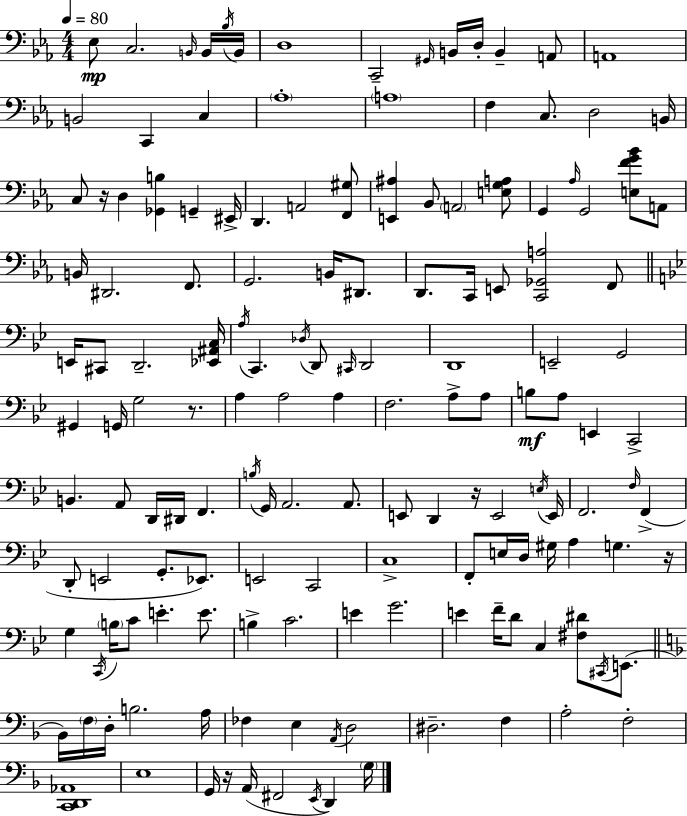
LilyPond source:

{
  \clef bass
  \numericTimeSignature
  \time 4/4
  \key c \minor
  \tempo 4 = 80
  ees8\mp c2. \grace { b,16 } b,16 \acciaccatura { bes16 } b,16 | d1 | c,2-- \grace { gis,16 } b,16 d16-. b,4-- a,8 | a,1 | \break b,2 c,4 c4 | \parenthesize aes1-. | \parenthesize a1 | f4 c8. d2 b,16 | \break c8 r16 d4 <ges, b>4 g,4-- eis,16-> | d,4. a,2 <f, gis>8 | <e, ais>4 bes,8 \parenthesize a,2 <e g a>8 | g,4 \grace { aes16 } g,2 <e f' g' bes'>8 a,8 | \break b,16 dis,2. f,8. | g,2. b,16 dis,8. | d,8. c,16 e,8 <c, ges, a>2 f,8 | \bar "||" \break \key bes \major e,16 cis,8 d,2.-- <ees, ais, c>16 | \acciaccatura { a16 } c,4. \acciaccatura { des16 } d,8 \grace { cis,16 } d,2 | d,1 | e,2-- g,2 | \break gis,4 g,16 g2 r8. | a4 a2 a4 | f2. a8-> a8 | b8\mf a8 e,4 c,2-> | \break b,4. a,8 d,16 dis,16 f,4. | \acciaccatura { b16 } g,16 a,2. a,8. | e,8 d,4 r16 e,2 \acciaccatura { e16 } e,16 | f,2. \grace { f16 }( f,4-> | \break d,8-. e,2 g,8.-. ees,8.) | e,2 c,2 | c1-> | f,8-. e16 d16 gis16 a4 g4. r16 | \break g4 \acciaccatura { c,16 } \parenthesize b16 c'8 e'4.-. e'8. | b4-> c'2. | e'4 g'2. | e'4 f'16-- d'8 c4 <fis dis'>8 \acciaccatura { cis,16 }( e,8. | \break \bar "||" \break \key d \minor bes,16) \parenthesize f16 d16-. b2. a16 | fes4 e4 \acciaccatura { a,16 } d2 | dis2.-- f4 | a2-. f2-. | \break <c, d, aes,>1 | e1 | g,16 r16 a,16( fis,2 \acciaccatura { e,16 } d,4) \parenthesize g16 | \bar "|."
}